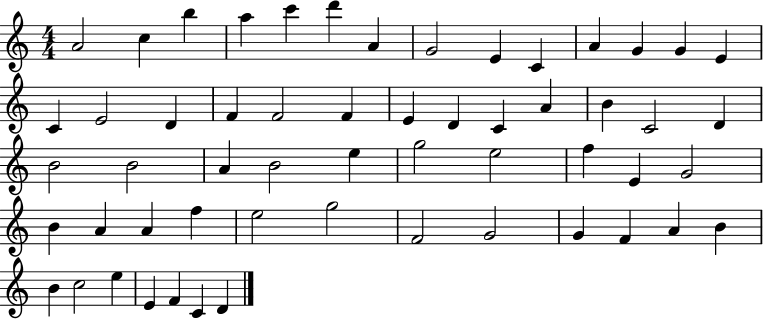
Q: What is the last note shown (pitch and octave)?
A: D4